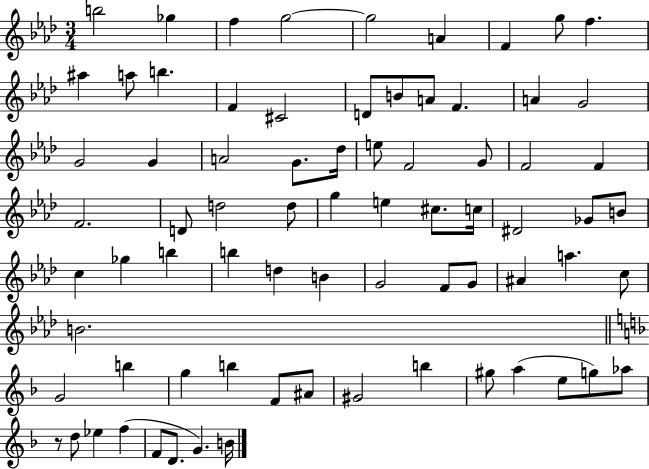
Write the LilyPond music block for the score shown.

{
  \clef treble
  \numericTimeSignature
  \time 3/4
  \key aes \major
  b''2 ges''4 | f''4 g''2~ | g''2 a'4 | f'4 g''8 f''4. | \break ais''4 a''8 b''4. | f'4 cis'2 | d'8 b'8 a'8 f'4. | a'4 g'2 | \break g'2 g'4 | a'2 g'8. des''16 | e''8 f'2 g'8 | f'2 f'4 | \break f'2. | d'8 d''2 d''8 | g''4 e''4 cis''8. c''16 | dis'2 ges'8 b'8 | \break c''4 ges''4 b''4 | b''4 d''4 b'4 | g'2 f'8 g'8 | ais'4 a''4. c''8 | \break b'2. | \bar "||" \break \key d \minor g'2 b''4 | g''4 b''4 f'8 ais'8 | gis'2 b''4 | gis''8 a''4( e''8 g''8) aes''8 | \break r8 d''8 ees''4 f''4( | f'8 d'8. g'4.) b'16 | \bar "|."
}